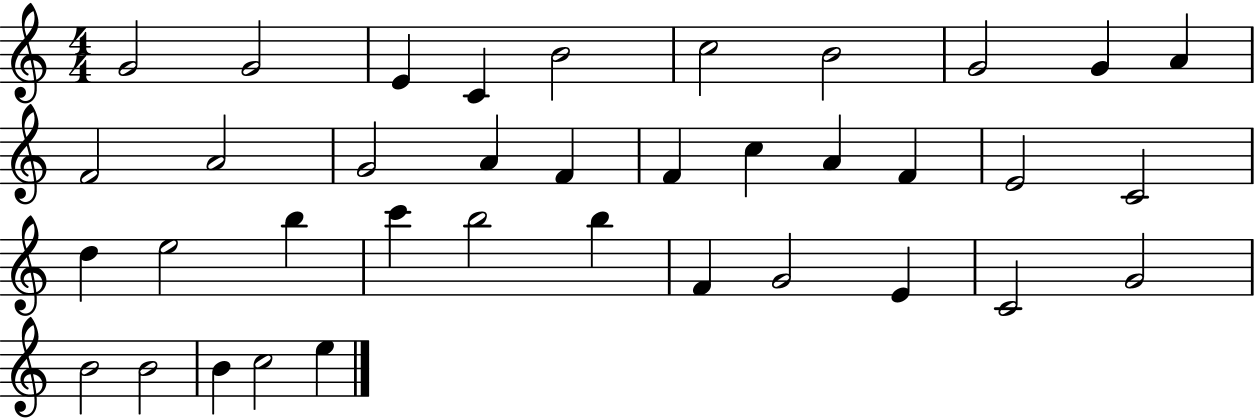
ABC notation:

X:1
T:
M:4/4
L:1/8
K:C
G4 G4 | E2 C2 B4 | c4 B4 | G4 G2 A2 |
F4 A4 | G4 A2 F2 | F2 c2 A2 F2 | E4 C4 |
d2 e4 b2 | c'2 b4 b2 | F2 G4 E2 | C4 G4 |
B4 B4 | B2 c4 e2 |]